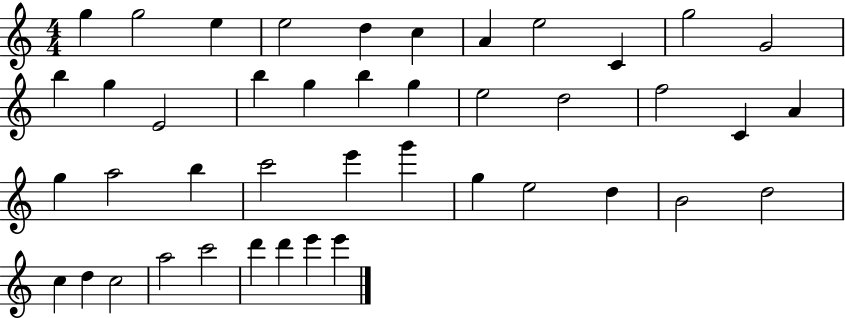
X:1
T:
M:4/4
L:1/8
K:C
g2 g4 e2 | e4 d2 c2 | A2 e4 C2 | g4 G4 |
b2 g2 E4 | b2 g2 b2 g2 | e4 d4 | f4 C2 A2 |
g2 a4 b2 | c'4 e'2 g'2 | g2 e4 d2 | B4 d4 |
c2 d2 c4 | a4 c'4 | d'2 d'2 e'2 e'2 |]